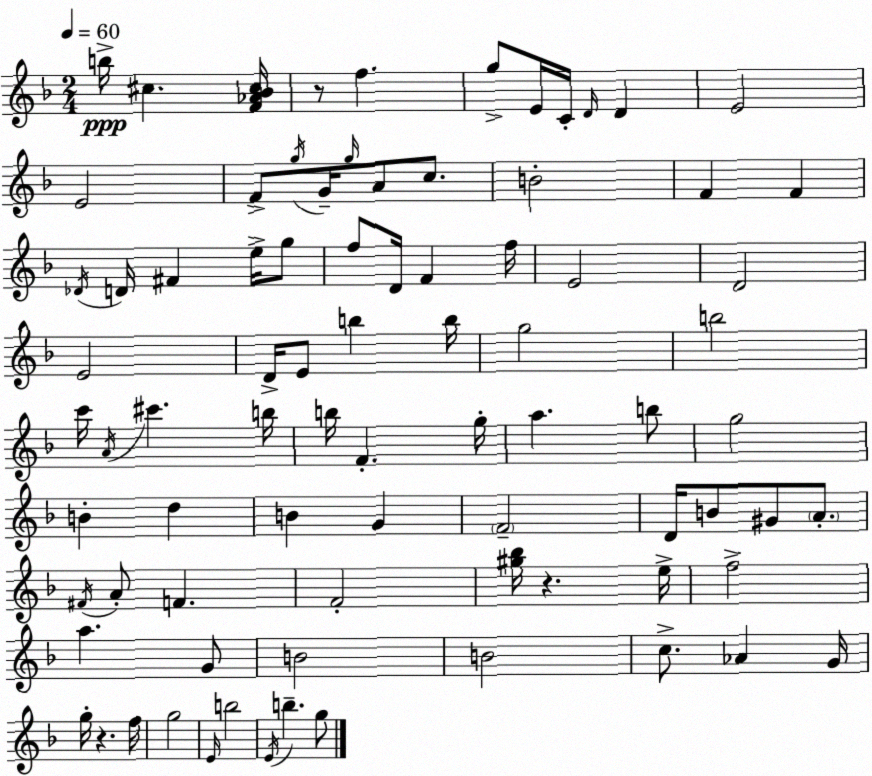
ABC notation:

X:1
T:
M:2/4
L:1/8
Q:1/4=60
K:Dm
!ppp!!accent!=b/2 ^c3 [F_A_B^c]/2 | z f3 | !accent!g E/2 .C/2 {D/2} D2 | E4 |
E4 | !accent!F {/g/2} !tenuto!G/2 {g/2} A c3/2 | .=B4 | F2 F2 |
{/_D/2} =D/2 ^F2 !accent!e/2 g | f D/2 F2 f/2 | E4 | D4 |
E4 | !accent!D/2 E =b2 =b/2 | g4 | =b4 |
c'/2 {/A/2} ^c'3 =b/2 | =b/2 .F3 .g/2 | a3 =b | g4 |
.=B2 d2 | =B2 G2 | !tenuto!F4 | D/2 =B ^G .A3/2 |
{/^F/2} .A =F3 | .F4 | [^gb]/2 z3 !accent!e/2 | !accent!f4 |
a3 G | =B4 | =B4 | !accent!c3/2 _A2 G/2 |
.g/2 z3 f/2 | g4 | {E/2} =b4 | {/E/2} !tenuto!=b3 g |]